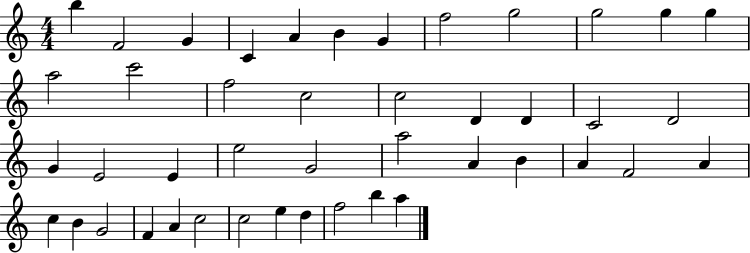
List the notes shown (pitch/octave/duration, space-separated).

B5/q F4/h G4/q C4/q A4/q B4/q G4/q F5/h G5/h G5/h G5/q G5/q A5/h C6/h F5/h C5/h C5/h D4/q D4/q C4/h D4/h G4/q E4/h E4/q E5/h G4/h A5/h A4/q B4/q A4/q F4/h A4/q C5/q B4/q G4/h F4/q A4/q C5/h C5/h E5/q D5/q F5/h B5/q A5/q